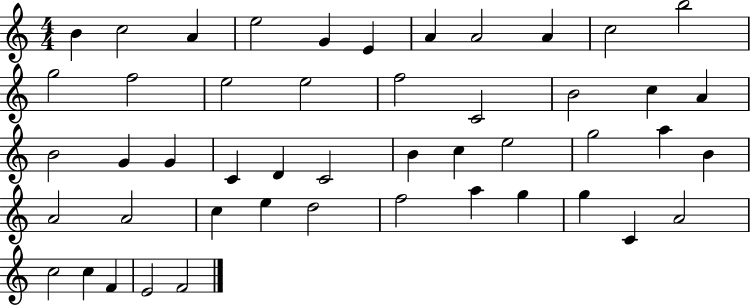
{
  \clef treble
  \numericTimeSignature
  \time 4/4
  \key c \major
  b'4 c''2 a'4 | e''2 g'4 e'4 | a'4 a'2 a'4 | c''2 b''2 | \break g''2 f''2 | e''2 e''2 | f''2 c'2 | b'2 c''4 a'4 | \break b'2 g'4 g'4 | c'4 d'4 c'2 | b'4 c''4 e''2 | g''2 a''4 b'4 | \break a'2 a'2 | c''4 e''4 d''2 | f''2 a''4 g''4 | g''4 c'4 a'2 | \break c''2 c''4 f'4 | e'2 f'2 | \bar "|."
}